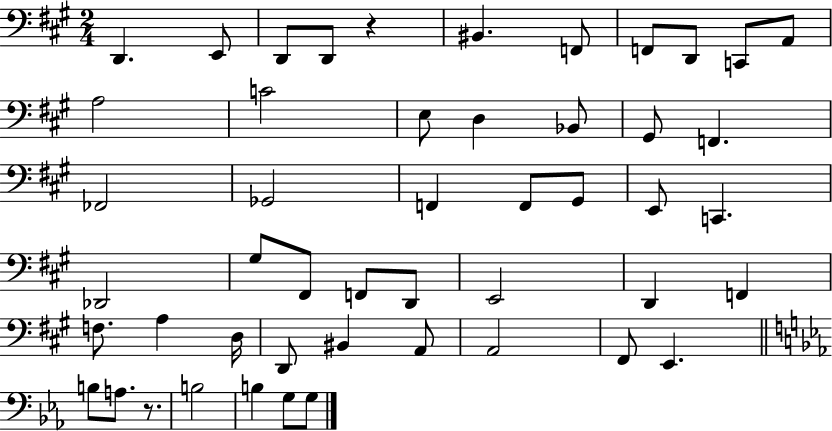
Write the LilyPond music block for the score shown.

{
  \clef bass
  \numericTimeSignature
  \time 2/4
  \key a \major
  d,4. e,8 | d,8 d,8 r4 | bis,4. f,8 | f,8 d,8 c,8 a,8 | \break a2 | c'2 | e8 d4 bes,8 | gis,8 f,4. | \break fes,2 | ges,2 | f,4 f,8 gis,8 | e,8 c,4. | \break des,2 | gis8 fis,8 f,8 d,8 | e,2 | d,4 f,4 | \break f8. a4 d16 | d,8 bis,4 a,8 | a,2 | fis,8 e,4. | \break \bar "||" \break \key ees \major b8 a8. r8. | b2 | b4 g8 g8 | \bar "|."
}